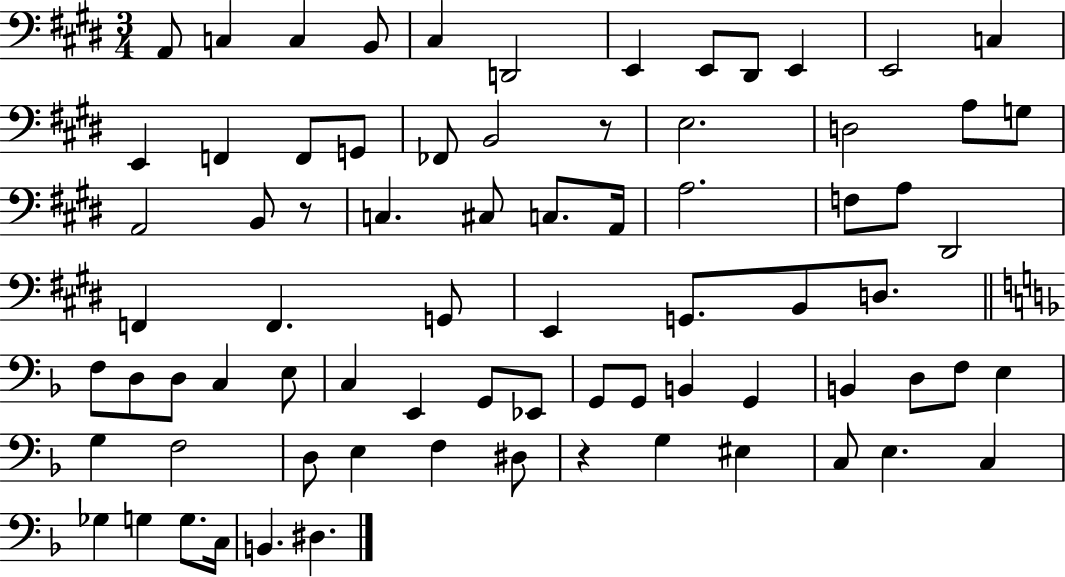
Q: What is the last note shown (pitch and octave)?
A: D#3